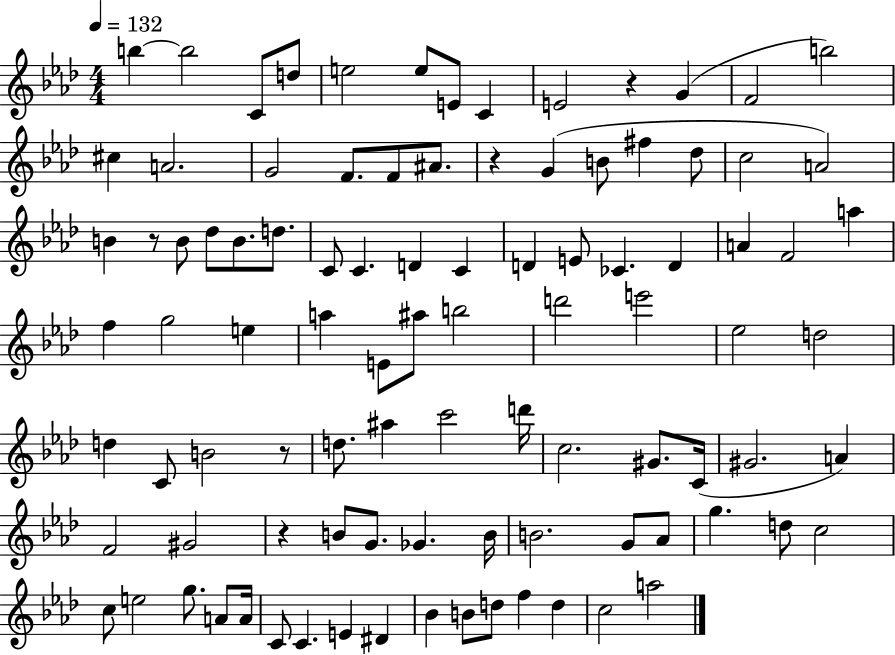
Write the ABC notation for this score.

X:1
T:
M:4/4
L:1/8
Q:1/4=132
K:Ab
=b2- =b4 C =d | =e4 =e =E C2 | =E4 z2 (G2 | F4 =b4) |
^c2 =A6 | G4 F3/2 F ^A3/2 | z2 (G2 =B ^f2 d | c4 =A4) |
=B2 z =B d =B3/2 =d3/2 | C C3 =D2 C2 | =D2 =E _C3 =D2 | =A2 F4 =a2 |
f2 g4 =e2 | =a2 =E ^a =b4 | =d'4 =e'4 | e4 =d4 |
=d2 C =B4 z | =d3/2 ^a2 c'4 =d'/2 | c6 ^G3/2 (C/2 | ^G6 =A2) |
F4 ^G4 | z2 =B G3/2 _G3 =B/2 | =B6 G A | g3 =d c4 |
c =e4 g3/2 =A =A/2 | C C3 =E2 ^D2 | B2 =B =d f2 =d2 | c4 =a4 |]